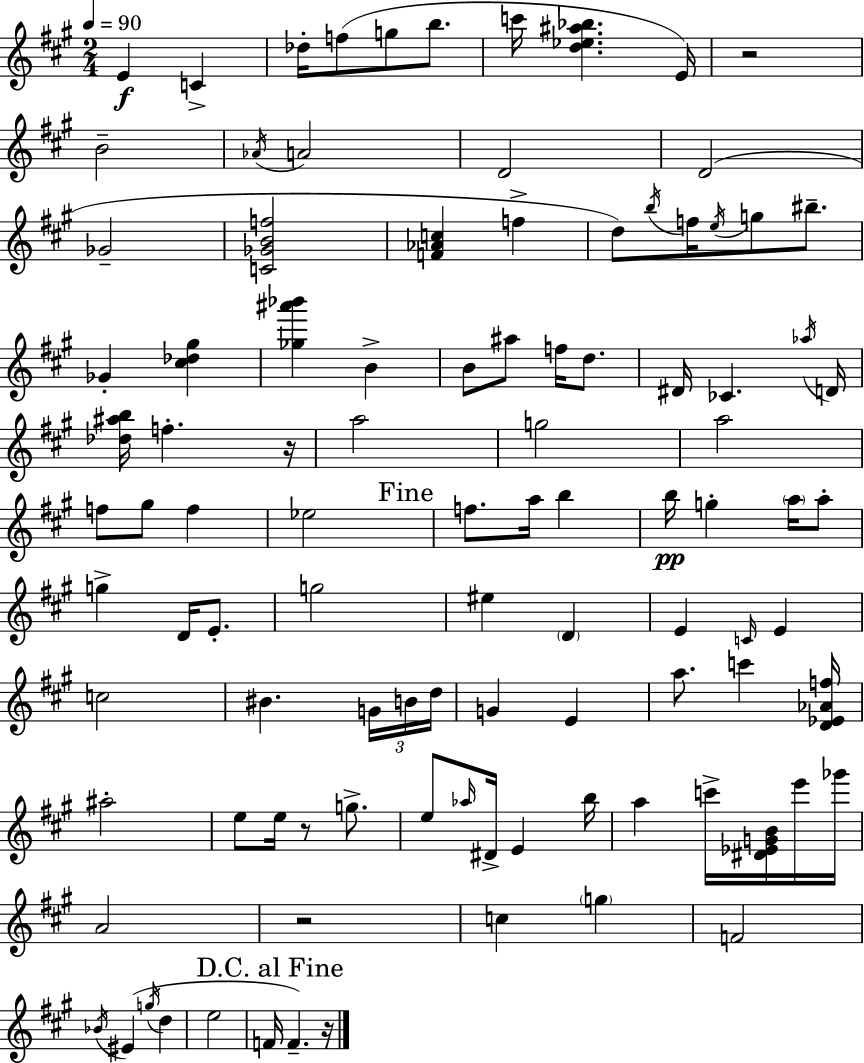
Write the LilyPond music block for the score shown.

{
  \clef treble
  \numericTimeSignature
  \time 2/4
  \key a \major
  \tempo 4 = 90
  e'4\f c'4-> | des''16-. f''8( g''8 b''8. | c'''16 <d'' ees'' ais'' bes''>4. e'16) | r2 | \break b'2-- | \acciaccatura { aes'16 } a'2 | d'2 | d'2( | \break ges'2-- | <c' ges' b' f''>2 | <f' aes' c''>4 f''4-> | d''8) \acciaccatura { b''16 } f''16 \acciaccatura { e''16 } g''8 bis''8.-- | \break ges'4-. <cis'' des'' gis''>4 | <ges'' ais''' bes'''>4 b'4-> | b'8 ais''8 f''16 d''8. | dis'16 ces'4. \acciaccatura { aes''16 } d'16 | \break <des'' ais'' b''>16 f''4.-. r16 | a''2 | g''2 | a''2 | \break f''8 gis''8 f''4 | ees''2 | \once \override Score.RehearsalMark.break-visibility = #begin-of-line-invisible \once \override Score.RehearsalMark.self-alignment-X = #RIGHT \mark "Fine" f''8. a''16 b''4 | b''16\pp g''4-. \parenthesize a''16 a''8-. | \break g''4-> d'16 e'8.-. | g''2 | eis''4 \parenthesize d'4 | e'4 \grace { c'16 } e'4 | \break c''2 | bis'4. \tuplet 3/2 { g'16 b'16 d''16 } | g'4 e'4 | a''8. c'''4 <d' ees' aes' f''>16 | \break ais''2-. | e''8 e''16 r8 g''8.-> | e''8 \grace { aes''16 } dis'16-> e'4 b''16 | a''4 c'''16-> <dis' ees' g' b'>16 e'''16 ges'''16 | \break a'2 | r2 | c''4 \parenthesize g''4 | f'2 | \break \acciaccatura { bes'16 } eis'4( \acciaccatura { g''16 } d''4 | e''2 | f'16 f'4.--) r16 | \once \override Score.RehearsalMark.break-visibility = #begin-of-line-invisible \once \override Score.RehearsalMark.self-alignment-X = #RIGHT \mark "D.C. al Fine" \bar "|."
}